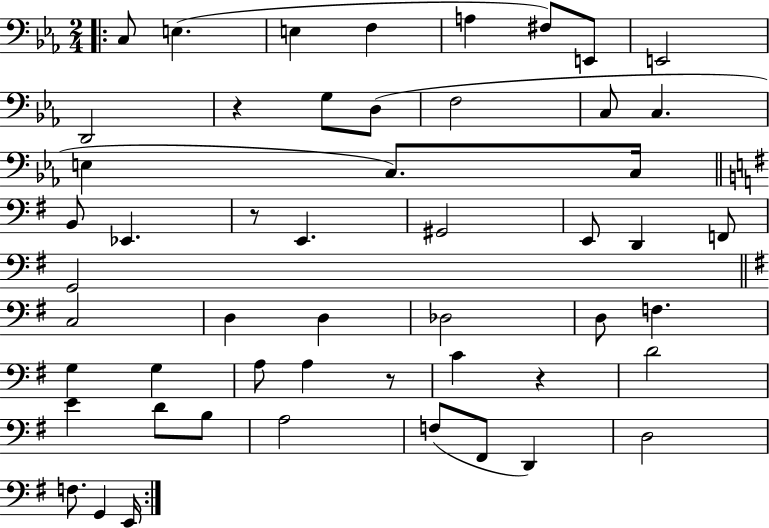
X:1
T:
M:2/4
L:1/8
K:Eb clef=bass
|: C, (=E,3 | =E,2 F,2 | =A,2 ^F,) =E,, | =E,,4 |
D,,4 | z2 G, (D, | F,4 | C, C,3 |
=E,2 C,3/2) C,/2 ||
K:G clef=bass
B,, _E,,3 | z E,,3 | ^G,,4 | E,, D,,2 =F,, |
G,,4 ||
K:G clef=bass
C,4 | D,2 D,2 | _D,4 | D, =F,3 |
G,2 G,2 | A, A,2 z | C2 z2 | D4 |
E2 D B, | A,4 | (=F, ^F,, D,,2) | D,4 |
=F,3/2 G,,2 E,,/2 :|